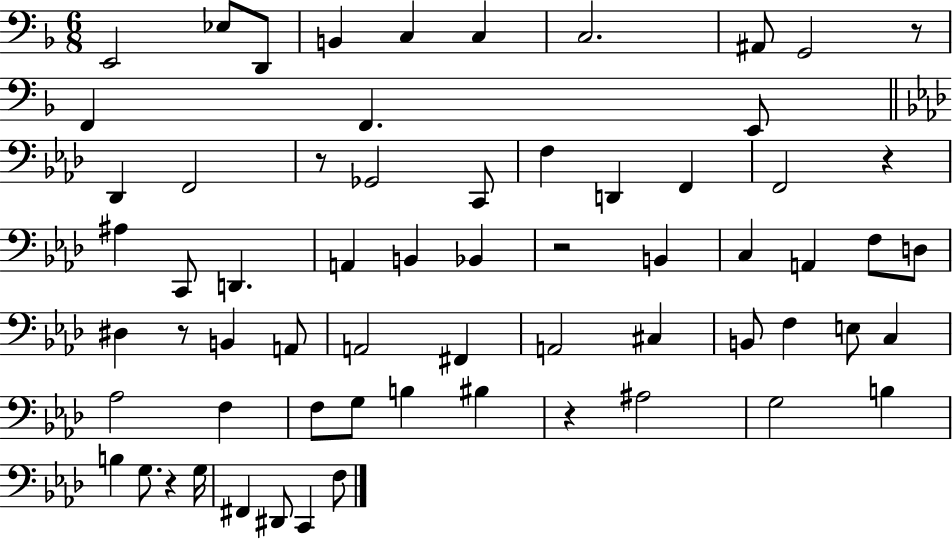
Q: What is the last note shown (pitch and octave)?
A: F3